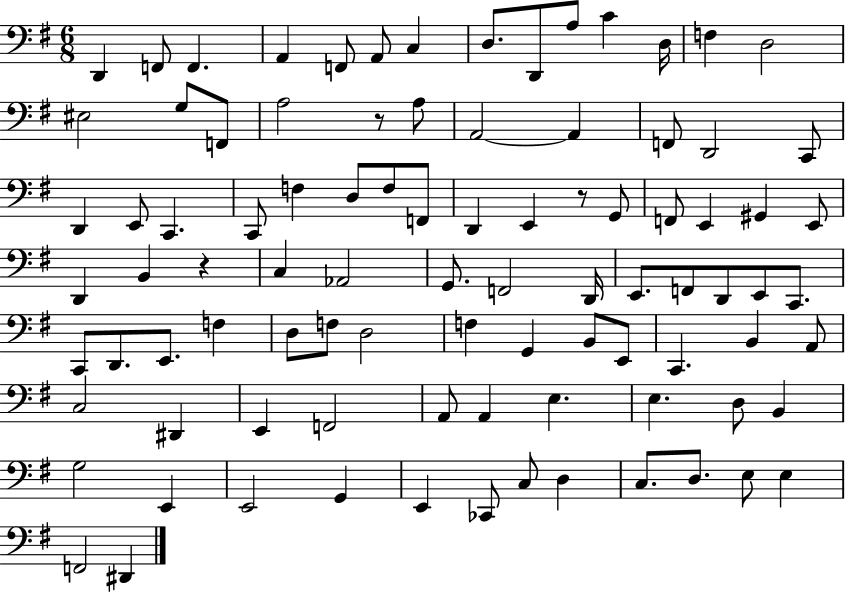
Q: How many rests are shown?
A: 3